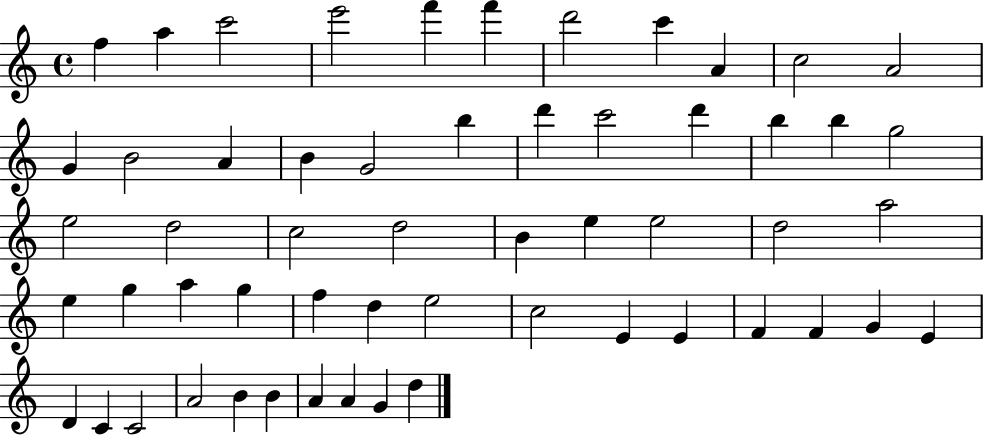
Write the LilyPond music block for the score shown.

{
  \clef treble
  \time 4/4
  \defaultTimeSignature
  \key c \major
  f''4 a''4 c'''2 | e'''2 f'''4 f'''4 | d'''2 c'''4 a'4 | c''2 a'2 | \break g'4 b'2 a'4 | b'4 g'2 b''4 | d'''4 c'''2 d'''4 | b''4 b''4 g''2 | \break e''2 d''2 | c''2 d''2 | b'4 e''4 e''2 | d''2 a''2 | \break e''4 g''4 a''4 g''4 | f''4 d''4 e''2 | c''2 e'4 e'4 | f'4 f'4 g'4 e'4 | \break d'4 c'4 c'2 | a'2 b'4 b'4 | a'4 a'4 g'4 d''4 | \bar "|."
}